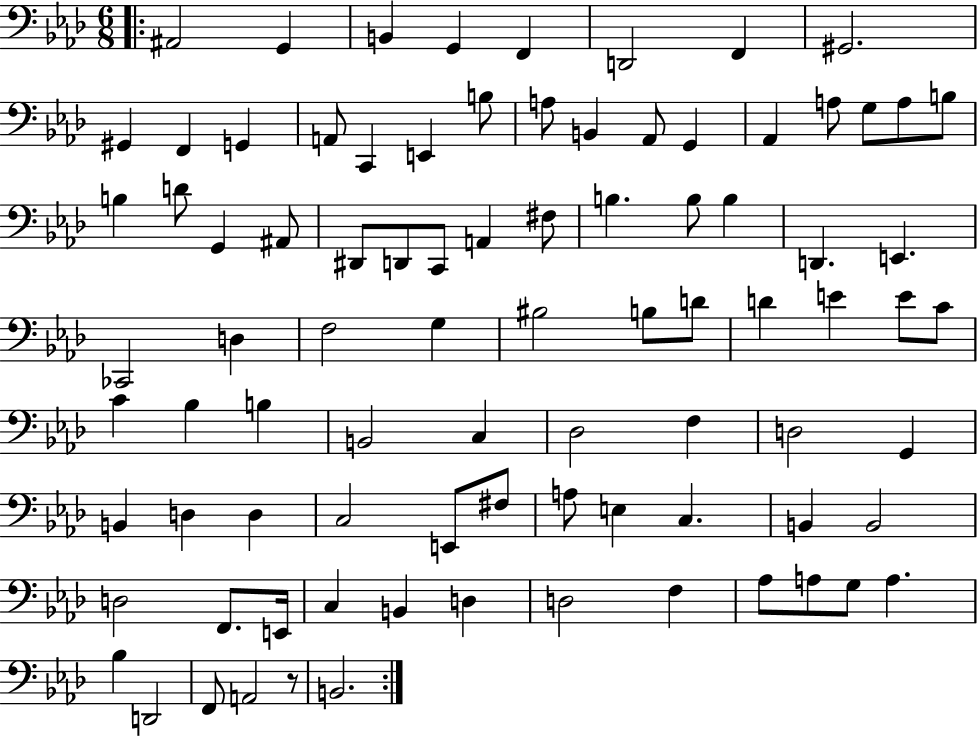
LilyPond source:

{
  \clef bass
  \numericTimeSignature
  \time 6/8
  \key aes \major
  \repeat volta 2 { \bar ".|:" ais,2 g,4 | b,4 g,4 f,4 | d,2 f,4 | gis,2. | \break gis,4 f,4 g,4 | a,8 c,4 e,4 b8 | a8 b,4 aes,8 g,4 | aes,4 a8 g8 a8 b8 | \break b4 d'8 g,4 ais,8 | dis,8 d,8 c,8 a,4 fis8 | b4. b8 b4 | d,4. e,4. | \break ces,2 d4 | f2 g4 | bis2 b8 d'8 | d'4 e'4 e'8 c'8 | \break c'4 bes4 b4 | b,2 c4 | des2 f4 | d2 g,4 | \break b,4 d4 d4 | c2 e,8 fis8 | a8 e4 c4. | b,4 b,2 | \break d2 f,8. e,16 | c4 b,4 d4 | d2 f4 | aes8 a8 g8 a4. | \break bes4 d,2 | f,8 a,2 r8 | b,2. | }
}